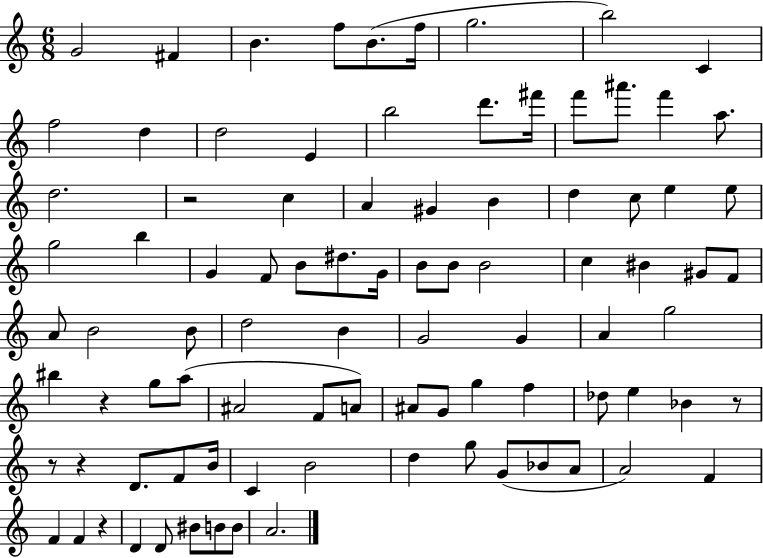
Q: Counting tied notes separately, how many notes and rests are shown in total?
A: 91